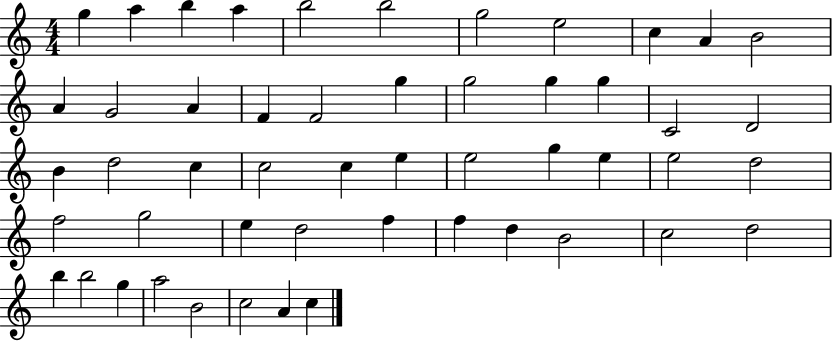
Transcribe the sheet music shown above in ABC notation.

X:1
T:
M:4/4
L:1/8
K:C
g2 a2 b2 a2 | b4 b4 | g4 e4 | c2 A2 B4 |
A2 G4 A2 | F2 F4 g2 | g4 g2 g2 | C4 D4 |
B2 d4 c2 | c4 c2 e2 | e4 g2 e2 | e4 d4 |
f4 g4 | e2 d4 f2 | f2 d2 B4 | c4 d4 |
b2 b4 g2 | a4 B4 | c4 A2 c2 |]